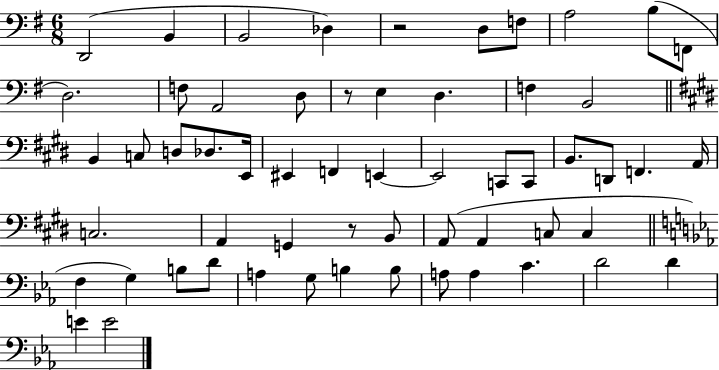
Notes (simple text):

D2/h B2/q B2/h Db3/q R/h D3/e F3/e A3/h B3/e F2/e D3/h. F3/e A2/h D3/e R/e E3/q D3/q. F3/q B2/h B2/q C3/e D3/e Db3/e. E2/s E#2/q F2/q E2/q E2/h C2/e C2/e B2/e. D2/e F2/q. A2/s C3/h. A2/q G2/q R/e B2/e A2/e A2/q C3/e C3/q F3/q G3/q B3/e D4/e A3/q G3/e B3/q B3/e A3/e A3/q C4/q. D4/h D4/q E4/q E4/h